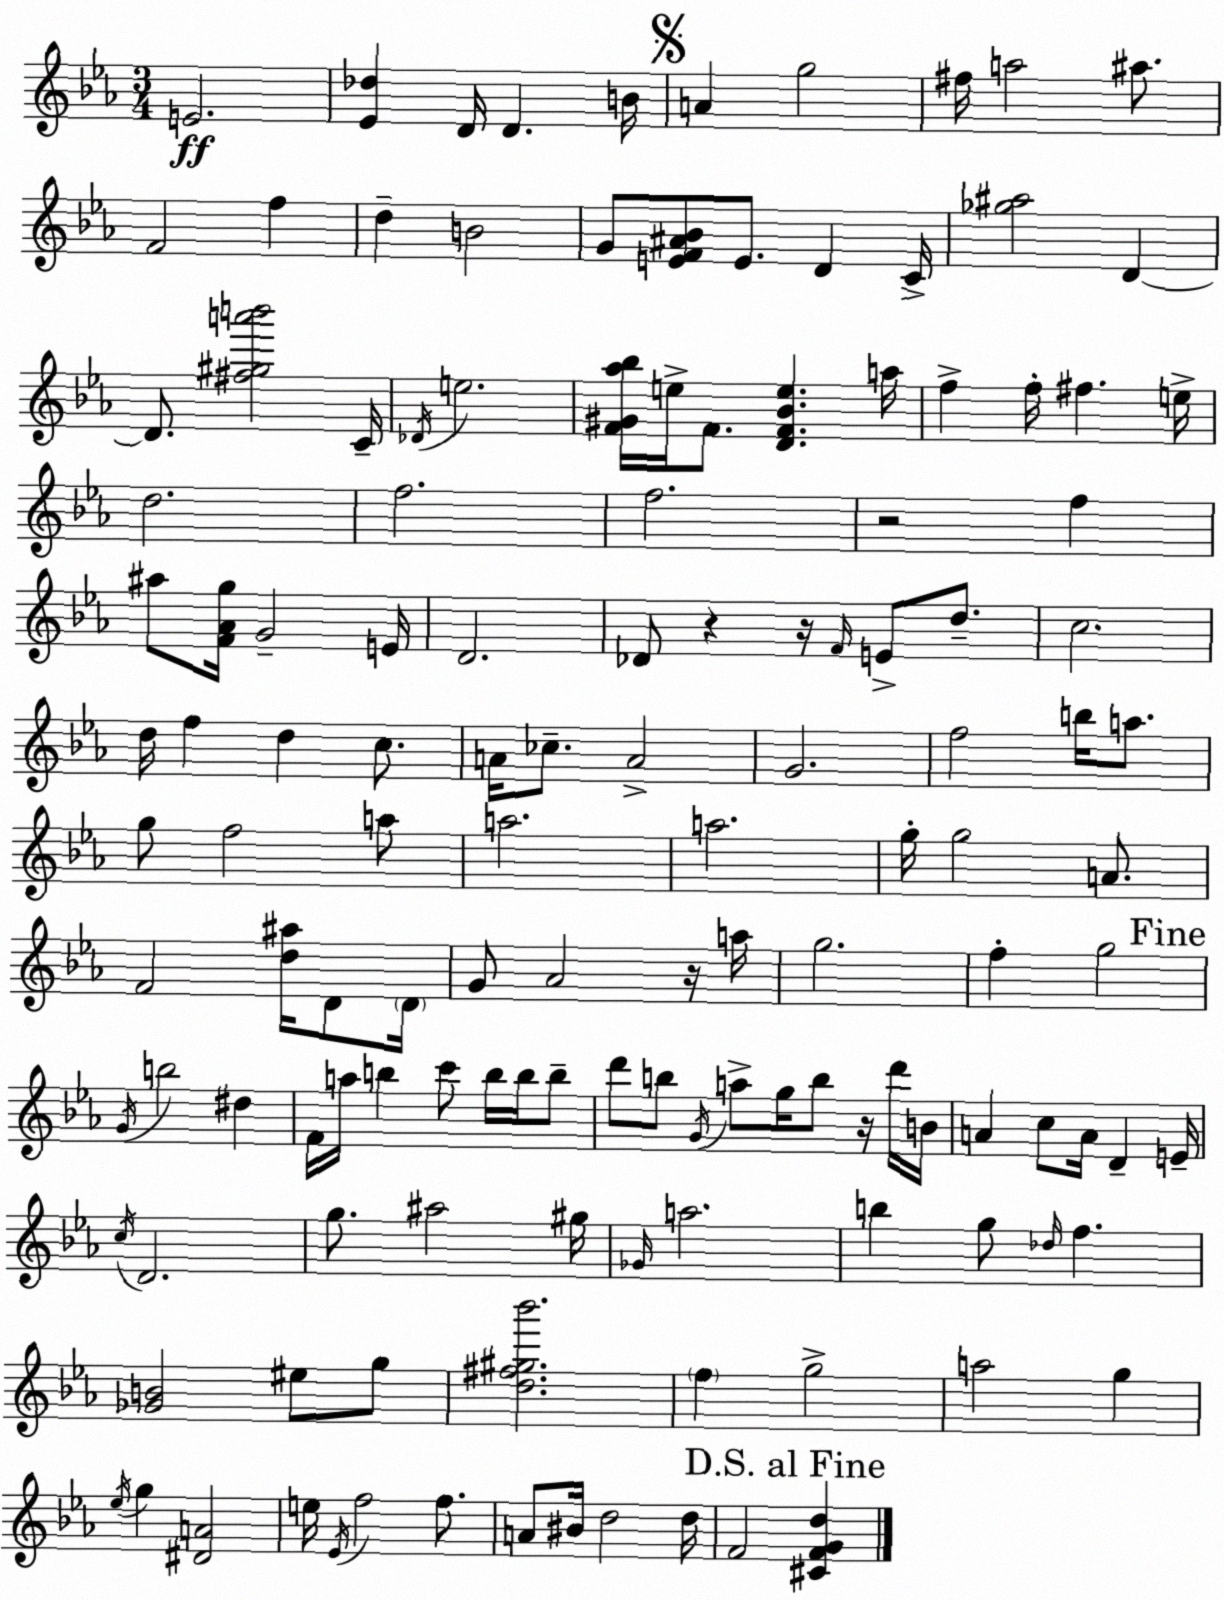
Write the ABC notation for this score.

X:1
T:
M:3/4
L:1/8
K:Cm
!ff!=E6 | [E_d]2 =D/2 =D3 =B/2 !segno!| =A2 g4 | ^f/2 =a4 ^a3/2 |
F4 f2 | !tenuto!d2 =B4 | G [=EF^AB] =E3/2 D2 !accent!C/2 | [_g^a]4 D2- |
D3/2 [^f^g=a'=b']4 !tenuto!C/2 | {/_D/2} =e6 | [F^Gab]/2 !accent!=e/2 F3/2 [DFB=e]3 =a/2 | !accent!f2 .f/2 ^f3 !accent!=e/2 |
d6 | f6 | f6 | z4 f2 |
^a [F_Ag]/2 !tenuto!G4 =E/2 | D6 | _D z2 z/2 {F/2} !accent!=E !tenuto!=d3/2 | c6 |
d/2 f2 d2 c3/2 | =A/2 !tenuto!_c3/2 !accent!=A4 | G6 | f4 =b/2 =a3/2 |
g f4 =a | =a6 | =a6 | .g/2 g4 =A3/2 |
F4 [d^a]/2 D D/2 | G A4 z/2 =a/2 | g6 | .f2 g4 "^Fine"|
{/G/2} =b4 ^d2 | F/2 =a/2 =b2 c' =b/2 =b/2 !tenuto!=b | d' =b {/G/2} !accent!=a g/2 =b z/2 d'/2 =B/2 | =A2 c =A/2 !tenuto!D2 !tenuto!=E/2 |
{/c/2} D6 | g3/2 ^a4 ^g/2 | {_G/2} =a6 | =b2 g {_d/2} f3 |
[_G=B]4 ^e =g | [d^f^gb']6 | f2 !accent!g4 | =a4 g2 |
{/e/2} g2 [^D=A]4 | =e/2 {/_E/2} f4 f3/2 | =A ^B/2 d4 d/2 | F4 [^CFGd]2 "^D.S. al Fine"|]